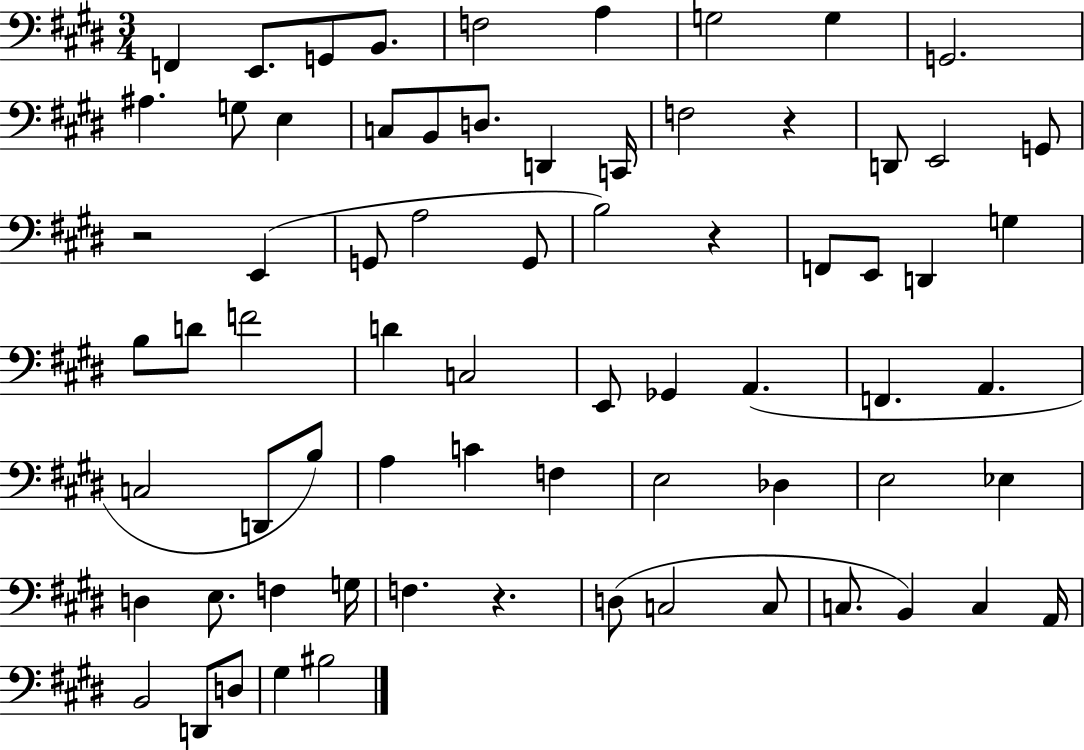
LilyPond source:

{
  \clef bass
  \numericTimeSignature
  \time 3/4
  \key e \major
  f,4 e,8. g,8 b,8. | f2 a4 | g2 g4 | g,2. | \break ais4. g8 e4 | c8 b,8 d8. d,4 c,16 | f2 r4 | d,8 e,2 g,8 | \break r2 e,4( | g,8 a2 g,8 | b2) r4 | f,8 e,8 d,4 g4 | \break b8 d'8 f'2 | d'4 c2 | e,8 ges,4 a,4.( | f,4. a,4. | \break c2 d,8 b8) | a4 c'4 f4 | e2 des4 | e2 ees4 | \break d4 e8. f4 g16 | f4. r4. | d8( c2 c8 | c8. b,4) c4 a,16 | \break b,2 d,8 d8 | gis4 bis2 | \bar "|."
}